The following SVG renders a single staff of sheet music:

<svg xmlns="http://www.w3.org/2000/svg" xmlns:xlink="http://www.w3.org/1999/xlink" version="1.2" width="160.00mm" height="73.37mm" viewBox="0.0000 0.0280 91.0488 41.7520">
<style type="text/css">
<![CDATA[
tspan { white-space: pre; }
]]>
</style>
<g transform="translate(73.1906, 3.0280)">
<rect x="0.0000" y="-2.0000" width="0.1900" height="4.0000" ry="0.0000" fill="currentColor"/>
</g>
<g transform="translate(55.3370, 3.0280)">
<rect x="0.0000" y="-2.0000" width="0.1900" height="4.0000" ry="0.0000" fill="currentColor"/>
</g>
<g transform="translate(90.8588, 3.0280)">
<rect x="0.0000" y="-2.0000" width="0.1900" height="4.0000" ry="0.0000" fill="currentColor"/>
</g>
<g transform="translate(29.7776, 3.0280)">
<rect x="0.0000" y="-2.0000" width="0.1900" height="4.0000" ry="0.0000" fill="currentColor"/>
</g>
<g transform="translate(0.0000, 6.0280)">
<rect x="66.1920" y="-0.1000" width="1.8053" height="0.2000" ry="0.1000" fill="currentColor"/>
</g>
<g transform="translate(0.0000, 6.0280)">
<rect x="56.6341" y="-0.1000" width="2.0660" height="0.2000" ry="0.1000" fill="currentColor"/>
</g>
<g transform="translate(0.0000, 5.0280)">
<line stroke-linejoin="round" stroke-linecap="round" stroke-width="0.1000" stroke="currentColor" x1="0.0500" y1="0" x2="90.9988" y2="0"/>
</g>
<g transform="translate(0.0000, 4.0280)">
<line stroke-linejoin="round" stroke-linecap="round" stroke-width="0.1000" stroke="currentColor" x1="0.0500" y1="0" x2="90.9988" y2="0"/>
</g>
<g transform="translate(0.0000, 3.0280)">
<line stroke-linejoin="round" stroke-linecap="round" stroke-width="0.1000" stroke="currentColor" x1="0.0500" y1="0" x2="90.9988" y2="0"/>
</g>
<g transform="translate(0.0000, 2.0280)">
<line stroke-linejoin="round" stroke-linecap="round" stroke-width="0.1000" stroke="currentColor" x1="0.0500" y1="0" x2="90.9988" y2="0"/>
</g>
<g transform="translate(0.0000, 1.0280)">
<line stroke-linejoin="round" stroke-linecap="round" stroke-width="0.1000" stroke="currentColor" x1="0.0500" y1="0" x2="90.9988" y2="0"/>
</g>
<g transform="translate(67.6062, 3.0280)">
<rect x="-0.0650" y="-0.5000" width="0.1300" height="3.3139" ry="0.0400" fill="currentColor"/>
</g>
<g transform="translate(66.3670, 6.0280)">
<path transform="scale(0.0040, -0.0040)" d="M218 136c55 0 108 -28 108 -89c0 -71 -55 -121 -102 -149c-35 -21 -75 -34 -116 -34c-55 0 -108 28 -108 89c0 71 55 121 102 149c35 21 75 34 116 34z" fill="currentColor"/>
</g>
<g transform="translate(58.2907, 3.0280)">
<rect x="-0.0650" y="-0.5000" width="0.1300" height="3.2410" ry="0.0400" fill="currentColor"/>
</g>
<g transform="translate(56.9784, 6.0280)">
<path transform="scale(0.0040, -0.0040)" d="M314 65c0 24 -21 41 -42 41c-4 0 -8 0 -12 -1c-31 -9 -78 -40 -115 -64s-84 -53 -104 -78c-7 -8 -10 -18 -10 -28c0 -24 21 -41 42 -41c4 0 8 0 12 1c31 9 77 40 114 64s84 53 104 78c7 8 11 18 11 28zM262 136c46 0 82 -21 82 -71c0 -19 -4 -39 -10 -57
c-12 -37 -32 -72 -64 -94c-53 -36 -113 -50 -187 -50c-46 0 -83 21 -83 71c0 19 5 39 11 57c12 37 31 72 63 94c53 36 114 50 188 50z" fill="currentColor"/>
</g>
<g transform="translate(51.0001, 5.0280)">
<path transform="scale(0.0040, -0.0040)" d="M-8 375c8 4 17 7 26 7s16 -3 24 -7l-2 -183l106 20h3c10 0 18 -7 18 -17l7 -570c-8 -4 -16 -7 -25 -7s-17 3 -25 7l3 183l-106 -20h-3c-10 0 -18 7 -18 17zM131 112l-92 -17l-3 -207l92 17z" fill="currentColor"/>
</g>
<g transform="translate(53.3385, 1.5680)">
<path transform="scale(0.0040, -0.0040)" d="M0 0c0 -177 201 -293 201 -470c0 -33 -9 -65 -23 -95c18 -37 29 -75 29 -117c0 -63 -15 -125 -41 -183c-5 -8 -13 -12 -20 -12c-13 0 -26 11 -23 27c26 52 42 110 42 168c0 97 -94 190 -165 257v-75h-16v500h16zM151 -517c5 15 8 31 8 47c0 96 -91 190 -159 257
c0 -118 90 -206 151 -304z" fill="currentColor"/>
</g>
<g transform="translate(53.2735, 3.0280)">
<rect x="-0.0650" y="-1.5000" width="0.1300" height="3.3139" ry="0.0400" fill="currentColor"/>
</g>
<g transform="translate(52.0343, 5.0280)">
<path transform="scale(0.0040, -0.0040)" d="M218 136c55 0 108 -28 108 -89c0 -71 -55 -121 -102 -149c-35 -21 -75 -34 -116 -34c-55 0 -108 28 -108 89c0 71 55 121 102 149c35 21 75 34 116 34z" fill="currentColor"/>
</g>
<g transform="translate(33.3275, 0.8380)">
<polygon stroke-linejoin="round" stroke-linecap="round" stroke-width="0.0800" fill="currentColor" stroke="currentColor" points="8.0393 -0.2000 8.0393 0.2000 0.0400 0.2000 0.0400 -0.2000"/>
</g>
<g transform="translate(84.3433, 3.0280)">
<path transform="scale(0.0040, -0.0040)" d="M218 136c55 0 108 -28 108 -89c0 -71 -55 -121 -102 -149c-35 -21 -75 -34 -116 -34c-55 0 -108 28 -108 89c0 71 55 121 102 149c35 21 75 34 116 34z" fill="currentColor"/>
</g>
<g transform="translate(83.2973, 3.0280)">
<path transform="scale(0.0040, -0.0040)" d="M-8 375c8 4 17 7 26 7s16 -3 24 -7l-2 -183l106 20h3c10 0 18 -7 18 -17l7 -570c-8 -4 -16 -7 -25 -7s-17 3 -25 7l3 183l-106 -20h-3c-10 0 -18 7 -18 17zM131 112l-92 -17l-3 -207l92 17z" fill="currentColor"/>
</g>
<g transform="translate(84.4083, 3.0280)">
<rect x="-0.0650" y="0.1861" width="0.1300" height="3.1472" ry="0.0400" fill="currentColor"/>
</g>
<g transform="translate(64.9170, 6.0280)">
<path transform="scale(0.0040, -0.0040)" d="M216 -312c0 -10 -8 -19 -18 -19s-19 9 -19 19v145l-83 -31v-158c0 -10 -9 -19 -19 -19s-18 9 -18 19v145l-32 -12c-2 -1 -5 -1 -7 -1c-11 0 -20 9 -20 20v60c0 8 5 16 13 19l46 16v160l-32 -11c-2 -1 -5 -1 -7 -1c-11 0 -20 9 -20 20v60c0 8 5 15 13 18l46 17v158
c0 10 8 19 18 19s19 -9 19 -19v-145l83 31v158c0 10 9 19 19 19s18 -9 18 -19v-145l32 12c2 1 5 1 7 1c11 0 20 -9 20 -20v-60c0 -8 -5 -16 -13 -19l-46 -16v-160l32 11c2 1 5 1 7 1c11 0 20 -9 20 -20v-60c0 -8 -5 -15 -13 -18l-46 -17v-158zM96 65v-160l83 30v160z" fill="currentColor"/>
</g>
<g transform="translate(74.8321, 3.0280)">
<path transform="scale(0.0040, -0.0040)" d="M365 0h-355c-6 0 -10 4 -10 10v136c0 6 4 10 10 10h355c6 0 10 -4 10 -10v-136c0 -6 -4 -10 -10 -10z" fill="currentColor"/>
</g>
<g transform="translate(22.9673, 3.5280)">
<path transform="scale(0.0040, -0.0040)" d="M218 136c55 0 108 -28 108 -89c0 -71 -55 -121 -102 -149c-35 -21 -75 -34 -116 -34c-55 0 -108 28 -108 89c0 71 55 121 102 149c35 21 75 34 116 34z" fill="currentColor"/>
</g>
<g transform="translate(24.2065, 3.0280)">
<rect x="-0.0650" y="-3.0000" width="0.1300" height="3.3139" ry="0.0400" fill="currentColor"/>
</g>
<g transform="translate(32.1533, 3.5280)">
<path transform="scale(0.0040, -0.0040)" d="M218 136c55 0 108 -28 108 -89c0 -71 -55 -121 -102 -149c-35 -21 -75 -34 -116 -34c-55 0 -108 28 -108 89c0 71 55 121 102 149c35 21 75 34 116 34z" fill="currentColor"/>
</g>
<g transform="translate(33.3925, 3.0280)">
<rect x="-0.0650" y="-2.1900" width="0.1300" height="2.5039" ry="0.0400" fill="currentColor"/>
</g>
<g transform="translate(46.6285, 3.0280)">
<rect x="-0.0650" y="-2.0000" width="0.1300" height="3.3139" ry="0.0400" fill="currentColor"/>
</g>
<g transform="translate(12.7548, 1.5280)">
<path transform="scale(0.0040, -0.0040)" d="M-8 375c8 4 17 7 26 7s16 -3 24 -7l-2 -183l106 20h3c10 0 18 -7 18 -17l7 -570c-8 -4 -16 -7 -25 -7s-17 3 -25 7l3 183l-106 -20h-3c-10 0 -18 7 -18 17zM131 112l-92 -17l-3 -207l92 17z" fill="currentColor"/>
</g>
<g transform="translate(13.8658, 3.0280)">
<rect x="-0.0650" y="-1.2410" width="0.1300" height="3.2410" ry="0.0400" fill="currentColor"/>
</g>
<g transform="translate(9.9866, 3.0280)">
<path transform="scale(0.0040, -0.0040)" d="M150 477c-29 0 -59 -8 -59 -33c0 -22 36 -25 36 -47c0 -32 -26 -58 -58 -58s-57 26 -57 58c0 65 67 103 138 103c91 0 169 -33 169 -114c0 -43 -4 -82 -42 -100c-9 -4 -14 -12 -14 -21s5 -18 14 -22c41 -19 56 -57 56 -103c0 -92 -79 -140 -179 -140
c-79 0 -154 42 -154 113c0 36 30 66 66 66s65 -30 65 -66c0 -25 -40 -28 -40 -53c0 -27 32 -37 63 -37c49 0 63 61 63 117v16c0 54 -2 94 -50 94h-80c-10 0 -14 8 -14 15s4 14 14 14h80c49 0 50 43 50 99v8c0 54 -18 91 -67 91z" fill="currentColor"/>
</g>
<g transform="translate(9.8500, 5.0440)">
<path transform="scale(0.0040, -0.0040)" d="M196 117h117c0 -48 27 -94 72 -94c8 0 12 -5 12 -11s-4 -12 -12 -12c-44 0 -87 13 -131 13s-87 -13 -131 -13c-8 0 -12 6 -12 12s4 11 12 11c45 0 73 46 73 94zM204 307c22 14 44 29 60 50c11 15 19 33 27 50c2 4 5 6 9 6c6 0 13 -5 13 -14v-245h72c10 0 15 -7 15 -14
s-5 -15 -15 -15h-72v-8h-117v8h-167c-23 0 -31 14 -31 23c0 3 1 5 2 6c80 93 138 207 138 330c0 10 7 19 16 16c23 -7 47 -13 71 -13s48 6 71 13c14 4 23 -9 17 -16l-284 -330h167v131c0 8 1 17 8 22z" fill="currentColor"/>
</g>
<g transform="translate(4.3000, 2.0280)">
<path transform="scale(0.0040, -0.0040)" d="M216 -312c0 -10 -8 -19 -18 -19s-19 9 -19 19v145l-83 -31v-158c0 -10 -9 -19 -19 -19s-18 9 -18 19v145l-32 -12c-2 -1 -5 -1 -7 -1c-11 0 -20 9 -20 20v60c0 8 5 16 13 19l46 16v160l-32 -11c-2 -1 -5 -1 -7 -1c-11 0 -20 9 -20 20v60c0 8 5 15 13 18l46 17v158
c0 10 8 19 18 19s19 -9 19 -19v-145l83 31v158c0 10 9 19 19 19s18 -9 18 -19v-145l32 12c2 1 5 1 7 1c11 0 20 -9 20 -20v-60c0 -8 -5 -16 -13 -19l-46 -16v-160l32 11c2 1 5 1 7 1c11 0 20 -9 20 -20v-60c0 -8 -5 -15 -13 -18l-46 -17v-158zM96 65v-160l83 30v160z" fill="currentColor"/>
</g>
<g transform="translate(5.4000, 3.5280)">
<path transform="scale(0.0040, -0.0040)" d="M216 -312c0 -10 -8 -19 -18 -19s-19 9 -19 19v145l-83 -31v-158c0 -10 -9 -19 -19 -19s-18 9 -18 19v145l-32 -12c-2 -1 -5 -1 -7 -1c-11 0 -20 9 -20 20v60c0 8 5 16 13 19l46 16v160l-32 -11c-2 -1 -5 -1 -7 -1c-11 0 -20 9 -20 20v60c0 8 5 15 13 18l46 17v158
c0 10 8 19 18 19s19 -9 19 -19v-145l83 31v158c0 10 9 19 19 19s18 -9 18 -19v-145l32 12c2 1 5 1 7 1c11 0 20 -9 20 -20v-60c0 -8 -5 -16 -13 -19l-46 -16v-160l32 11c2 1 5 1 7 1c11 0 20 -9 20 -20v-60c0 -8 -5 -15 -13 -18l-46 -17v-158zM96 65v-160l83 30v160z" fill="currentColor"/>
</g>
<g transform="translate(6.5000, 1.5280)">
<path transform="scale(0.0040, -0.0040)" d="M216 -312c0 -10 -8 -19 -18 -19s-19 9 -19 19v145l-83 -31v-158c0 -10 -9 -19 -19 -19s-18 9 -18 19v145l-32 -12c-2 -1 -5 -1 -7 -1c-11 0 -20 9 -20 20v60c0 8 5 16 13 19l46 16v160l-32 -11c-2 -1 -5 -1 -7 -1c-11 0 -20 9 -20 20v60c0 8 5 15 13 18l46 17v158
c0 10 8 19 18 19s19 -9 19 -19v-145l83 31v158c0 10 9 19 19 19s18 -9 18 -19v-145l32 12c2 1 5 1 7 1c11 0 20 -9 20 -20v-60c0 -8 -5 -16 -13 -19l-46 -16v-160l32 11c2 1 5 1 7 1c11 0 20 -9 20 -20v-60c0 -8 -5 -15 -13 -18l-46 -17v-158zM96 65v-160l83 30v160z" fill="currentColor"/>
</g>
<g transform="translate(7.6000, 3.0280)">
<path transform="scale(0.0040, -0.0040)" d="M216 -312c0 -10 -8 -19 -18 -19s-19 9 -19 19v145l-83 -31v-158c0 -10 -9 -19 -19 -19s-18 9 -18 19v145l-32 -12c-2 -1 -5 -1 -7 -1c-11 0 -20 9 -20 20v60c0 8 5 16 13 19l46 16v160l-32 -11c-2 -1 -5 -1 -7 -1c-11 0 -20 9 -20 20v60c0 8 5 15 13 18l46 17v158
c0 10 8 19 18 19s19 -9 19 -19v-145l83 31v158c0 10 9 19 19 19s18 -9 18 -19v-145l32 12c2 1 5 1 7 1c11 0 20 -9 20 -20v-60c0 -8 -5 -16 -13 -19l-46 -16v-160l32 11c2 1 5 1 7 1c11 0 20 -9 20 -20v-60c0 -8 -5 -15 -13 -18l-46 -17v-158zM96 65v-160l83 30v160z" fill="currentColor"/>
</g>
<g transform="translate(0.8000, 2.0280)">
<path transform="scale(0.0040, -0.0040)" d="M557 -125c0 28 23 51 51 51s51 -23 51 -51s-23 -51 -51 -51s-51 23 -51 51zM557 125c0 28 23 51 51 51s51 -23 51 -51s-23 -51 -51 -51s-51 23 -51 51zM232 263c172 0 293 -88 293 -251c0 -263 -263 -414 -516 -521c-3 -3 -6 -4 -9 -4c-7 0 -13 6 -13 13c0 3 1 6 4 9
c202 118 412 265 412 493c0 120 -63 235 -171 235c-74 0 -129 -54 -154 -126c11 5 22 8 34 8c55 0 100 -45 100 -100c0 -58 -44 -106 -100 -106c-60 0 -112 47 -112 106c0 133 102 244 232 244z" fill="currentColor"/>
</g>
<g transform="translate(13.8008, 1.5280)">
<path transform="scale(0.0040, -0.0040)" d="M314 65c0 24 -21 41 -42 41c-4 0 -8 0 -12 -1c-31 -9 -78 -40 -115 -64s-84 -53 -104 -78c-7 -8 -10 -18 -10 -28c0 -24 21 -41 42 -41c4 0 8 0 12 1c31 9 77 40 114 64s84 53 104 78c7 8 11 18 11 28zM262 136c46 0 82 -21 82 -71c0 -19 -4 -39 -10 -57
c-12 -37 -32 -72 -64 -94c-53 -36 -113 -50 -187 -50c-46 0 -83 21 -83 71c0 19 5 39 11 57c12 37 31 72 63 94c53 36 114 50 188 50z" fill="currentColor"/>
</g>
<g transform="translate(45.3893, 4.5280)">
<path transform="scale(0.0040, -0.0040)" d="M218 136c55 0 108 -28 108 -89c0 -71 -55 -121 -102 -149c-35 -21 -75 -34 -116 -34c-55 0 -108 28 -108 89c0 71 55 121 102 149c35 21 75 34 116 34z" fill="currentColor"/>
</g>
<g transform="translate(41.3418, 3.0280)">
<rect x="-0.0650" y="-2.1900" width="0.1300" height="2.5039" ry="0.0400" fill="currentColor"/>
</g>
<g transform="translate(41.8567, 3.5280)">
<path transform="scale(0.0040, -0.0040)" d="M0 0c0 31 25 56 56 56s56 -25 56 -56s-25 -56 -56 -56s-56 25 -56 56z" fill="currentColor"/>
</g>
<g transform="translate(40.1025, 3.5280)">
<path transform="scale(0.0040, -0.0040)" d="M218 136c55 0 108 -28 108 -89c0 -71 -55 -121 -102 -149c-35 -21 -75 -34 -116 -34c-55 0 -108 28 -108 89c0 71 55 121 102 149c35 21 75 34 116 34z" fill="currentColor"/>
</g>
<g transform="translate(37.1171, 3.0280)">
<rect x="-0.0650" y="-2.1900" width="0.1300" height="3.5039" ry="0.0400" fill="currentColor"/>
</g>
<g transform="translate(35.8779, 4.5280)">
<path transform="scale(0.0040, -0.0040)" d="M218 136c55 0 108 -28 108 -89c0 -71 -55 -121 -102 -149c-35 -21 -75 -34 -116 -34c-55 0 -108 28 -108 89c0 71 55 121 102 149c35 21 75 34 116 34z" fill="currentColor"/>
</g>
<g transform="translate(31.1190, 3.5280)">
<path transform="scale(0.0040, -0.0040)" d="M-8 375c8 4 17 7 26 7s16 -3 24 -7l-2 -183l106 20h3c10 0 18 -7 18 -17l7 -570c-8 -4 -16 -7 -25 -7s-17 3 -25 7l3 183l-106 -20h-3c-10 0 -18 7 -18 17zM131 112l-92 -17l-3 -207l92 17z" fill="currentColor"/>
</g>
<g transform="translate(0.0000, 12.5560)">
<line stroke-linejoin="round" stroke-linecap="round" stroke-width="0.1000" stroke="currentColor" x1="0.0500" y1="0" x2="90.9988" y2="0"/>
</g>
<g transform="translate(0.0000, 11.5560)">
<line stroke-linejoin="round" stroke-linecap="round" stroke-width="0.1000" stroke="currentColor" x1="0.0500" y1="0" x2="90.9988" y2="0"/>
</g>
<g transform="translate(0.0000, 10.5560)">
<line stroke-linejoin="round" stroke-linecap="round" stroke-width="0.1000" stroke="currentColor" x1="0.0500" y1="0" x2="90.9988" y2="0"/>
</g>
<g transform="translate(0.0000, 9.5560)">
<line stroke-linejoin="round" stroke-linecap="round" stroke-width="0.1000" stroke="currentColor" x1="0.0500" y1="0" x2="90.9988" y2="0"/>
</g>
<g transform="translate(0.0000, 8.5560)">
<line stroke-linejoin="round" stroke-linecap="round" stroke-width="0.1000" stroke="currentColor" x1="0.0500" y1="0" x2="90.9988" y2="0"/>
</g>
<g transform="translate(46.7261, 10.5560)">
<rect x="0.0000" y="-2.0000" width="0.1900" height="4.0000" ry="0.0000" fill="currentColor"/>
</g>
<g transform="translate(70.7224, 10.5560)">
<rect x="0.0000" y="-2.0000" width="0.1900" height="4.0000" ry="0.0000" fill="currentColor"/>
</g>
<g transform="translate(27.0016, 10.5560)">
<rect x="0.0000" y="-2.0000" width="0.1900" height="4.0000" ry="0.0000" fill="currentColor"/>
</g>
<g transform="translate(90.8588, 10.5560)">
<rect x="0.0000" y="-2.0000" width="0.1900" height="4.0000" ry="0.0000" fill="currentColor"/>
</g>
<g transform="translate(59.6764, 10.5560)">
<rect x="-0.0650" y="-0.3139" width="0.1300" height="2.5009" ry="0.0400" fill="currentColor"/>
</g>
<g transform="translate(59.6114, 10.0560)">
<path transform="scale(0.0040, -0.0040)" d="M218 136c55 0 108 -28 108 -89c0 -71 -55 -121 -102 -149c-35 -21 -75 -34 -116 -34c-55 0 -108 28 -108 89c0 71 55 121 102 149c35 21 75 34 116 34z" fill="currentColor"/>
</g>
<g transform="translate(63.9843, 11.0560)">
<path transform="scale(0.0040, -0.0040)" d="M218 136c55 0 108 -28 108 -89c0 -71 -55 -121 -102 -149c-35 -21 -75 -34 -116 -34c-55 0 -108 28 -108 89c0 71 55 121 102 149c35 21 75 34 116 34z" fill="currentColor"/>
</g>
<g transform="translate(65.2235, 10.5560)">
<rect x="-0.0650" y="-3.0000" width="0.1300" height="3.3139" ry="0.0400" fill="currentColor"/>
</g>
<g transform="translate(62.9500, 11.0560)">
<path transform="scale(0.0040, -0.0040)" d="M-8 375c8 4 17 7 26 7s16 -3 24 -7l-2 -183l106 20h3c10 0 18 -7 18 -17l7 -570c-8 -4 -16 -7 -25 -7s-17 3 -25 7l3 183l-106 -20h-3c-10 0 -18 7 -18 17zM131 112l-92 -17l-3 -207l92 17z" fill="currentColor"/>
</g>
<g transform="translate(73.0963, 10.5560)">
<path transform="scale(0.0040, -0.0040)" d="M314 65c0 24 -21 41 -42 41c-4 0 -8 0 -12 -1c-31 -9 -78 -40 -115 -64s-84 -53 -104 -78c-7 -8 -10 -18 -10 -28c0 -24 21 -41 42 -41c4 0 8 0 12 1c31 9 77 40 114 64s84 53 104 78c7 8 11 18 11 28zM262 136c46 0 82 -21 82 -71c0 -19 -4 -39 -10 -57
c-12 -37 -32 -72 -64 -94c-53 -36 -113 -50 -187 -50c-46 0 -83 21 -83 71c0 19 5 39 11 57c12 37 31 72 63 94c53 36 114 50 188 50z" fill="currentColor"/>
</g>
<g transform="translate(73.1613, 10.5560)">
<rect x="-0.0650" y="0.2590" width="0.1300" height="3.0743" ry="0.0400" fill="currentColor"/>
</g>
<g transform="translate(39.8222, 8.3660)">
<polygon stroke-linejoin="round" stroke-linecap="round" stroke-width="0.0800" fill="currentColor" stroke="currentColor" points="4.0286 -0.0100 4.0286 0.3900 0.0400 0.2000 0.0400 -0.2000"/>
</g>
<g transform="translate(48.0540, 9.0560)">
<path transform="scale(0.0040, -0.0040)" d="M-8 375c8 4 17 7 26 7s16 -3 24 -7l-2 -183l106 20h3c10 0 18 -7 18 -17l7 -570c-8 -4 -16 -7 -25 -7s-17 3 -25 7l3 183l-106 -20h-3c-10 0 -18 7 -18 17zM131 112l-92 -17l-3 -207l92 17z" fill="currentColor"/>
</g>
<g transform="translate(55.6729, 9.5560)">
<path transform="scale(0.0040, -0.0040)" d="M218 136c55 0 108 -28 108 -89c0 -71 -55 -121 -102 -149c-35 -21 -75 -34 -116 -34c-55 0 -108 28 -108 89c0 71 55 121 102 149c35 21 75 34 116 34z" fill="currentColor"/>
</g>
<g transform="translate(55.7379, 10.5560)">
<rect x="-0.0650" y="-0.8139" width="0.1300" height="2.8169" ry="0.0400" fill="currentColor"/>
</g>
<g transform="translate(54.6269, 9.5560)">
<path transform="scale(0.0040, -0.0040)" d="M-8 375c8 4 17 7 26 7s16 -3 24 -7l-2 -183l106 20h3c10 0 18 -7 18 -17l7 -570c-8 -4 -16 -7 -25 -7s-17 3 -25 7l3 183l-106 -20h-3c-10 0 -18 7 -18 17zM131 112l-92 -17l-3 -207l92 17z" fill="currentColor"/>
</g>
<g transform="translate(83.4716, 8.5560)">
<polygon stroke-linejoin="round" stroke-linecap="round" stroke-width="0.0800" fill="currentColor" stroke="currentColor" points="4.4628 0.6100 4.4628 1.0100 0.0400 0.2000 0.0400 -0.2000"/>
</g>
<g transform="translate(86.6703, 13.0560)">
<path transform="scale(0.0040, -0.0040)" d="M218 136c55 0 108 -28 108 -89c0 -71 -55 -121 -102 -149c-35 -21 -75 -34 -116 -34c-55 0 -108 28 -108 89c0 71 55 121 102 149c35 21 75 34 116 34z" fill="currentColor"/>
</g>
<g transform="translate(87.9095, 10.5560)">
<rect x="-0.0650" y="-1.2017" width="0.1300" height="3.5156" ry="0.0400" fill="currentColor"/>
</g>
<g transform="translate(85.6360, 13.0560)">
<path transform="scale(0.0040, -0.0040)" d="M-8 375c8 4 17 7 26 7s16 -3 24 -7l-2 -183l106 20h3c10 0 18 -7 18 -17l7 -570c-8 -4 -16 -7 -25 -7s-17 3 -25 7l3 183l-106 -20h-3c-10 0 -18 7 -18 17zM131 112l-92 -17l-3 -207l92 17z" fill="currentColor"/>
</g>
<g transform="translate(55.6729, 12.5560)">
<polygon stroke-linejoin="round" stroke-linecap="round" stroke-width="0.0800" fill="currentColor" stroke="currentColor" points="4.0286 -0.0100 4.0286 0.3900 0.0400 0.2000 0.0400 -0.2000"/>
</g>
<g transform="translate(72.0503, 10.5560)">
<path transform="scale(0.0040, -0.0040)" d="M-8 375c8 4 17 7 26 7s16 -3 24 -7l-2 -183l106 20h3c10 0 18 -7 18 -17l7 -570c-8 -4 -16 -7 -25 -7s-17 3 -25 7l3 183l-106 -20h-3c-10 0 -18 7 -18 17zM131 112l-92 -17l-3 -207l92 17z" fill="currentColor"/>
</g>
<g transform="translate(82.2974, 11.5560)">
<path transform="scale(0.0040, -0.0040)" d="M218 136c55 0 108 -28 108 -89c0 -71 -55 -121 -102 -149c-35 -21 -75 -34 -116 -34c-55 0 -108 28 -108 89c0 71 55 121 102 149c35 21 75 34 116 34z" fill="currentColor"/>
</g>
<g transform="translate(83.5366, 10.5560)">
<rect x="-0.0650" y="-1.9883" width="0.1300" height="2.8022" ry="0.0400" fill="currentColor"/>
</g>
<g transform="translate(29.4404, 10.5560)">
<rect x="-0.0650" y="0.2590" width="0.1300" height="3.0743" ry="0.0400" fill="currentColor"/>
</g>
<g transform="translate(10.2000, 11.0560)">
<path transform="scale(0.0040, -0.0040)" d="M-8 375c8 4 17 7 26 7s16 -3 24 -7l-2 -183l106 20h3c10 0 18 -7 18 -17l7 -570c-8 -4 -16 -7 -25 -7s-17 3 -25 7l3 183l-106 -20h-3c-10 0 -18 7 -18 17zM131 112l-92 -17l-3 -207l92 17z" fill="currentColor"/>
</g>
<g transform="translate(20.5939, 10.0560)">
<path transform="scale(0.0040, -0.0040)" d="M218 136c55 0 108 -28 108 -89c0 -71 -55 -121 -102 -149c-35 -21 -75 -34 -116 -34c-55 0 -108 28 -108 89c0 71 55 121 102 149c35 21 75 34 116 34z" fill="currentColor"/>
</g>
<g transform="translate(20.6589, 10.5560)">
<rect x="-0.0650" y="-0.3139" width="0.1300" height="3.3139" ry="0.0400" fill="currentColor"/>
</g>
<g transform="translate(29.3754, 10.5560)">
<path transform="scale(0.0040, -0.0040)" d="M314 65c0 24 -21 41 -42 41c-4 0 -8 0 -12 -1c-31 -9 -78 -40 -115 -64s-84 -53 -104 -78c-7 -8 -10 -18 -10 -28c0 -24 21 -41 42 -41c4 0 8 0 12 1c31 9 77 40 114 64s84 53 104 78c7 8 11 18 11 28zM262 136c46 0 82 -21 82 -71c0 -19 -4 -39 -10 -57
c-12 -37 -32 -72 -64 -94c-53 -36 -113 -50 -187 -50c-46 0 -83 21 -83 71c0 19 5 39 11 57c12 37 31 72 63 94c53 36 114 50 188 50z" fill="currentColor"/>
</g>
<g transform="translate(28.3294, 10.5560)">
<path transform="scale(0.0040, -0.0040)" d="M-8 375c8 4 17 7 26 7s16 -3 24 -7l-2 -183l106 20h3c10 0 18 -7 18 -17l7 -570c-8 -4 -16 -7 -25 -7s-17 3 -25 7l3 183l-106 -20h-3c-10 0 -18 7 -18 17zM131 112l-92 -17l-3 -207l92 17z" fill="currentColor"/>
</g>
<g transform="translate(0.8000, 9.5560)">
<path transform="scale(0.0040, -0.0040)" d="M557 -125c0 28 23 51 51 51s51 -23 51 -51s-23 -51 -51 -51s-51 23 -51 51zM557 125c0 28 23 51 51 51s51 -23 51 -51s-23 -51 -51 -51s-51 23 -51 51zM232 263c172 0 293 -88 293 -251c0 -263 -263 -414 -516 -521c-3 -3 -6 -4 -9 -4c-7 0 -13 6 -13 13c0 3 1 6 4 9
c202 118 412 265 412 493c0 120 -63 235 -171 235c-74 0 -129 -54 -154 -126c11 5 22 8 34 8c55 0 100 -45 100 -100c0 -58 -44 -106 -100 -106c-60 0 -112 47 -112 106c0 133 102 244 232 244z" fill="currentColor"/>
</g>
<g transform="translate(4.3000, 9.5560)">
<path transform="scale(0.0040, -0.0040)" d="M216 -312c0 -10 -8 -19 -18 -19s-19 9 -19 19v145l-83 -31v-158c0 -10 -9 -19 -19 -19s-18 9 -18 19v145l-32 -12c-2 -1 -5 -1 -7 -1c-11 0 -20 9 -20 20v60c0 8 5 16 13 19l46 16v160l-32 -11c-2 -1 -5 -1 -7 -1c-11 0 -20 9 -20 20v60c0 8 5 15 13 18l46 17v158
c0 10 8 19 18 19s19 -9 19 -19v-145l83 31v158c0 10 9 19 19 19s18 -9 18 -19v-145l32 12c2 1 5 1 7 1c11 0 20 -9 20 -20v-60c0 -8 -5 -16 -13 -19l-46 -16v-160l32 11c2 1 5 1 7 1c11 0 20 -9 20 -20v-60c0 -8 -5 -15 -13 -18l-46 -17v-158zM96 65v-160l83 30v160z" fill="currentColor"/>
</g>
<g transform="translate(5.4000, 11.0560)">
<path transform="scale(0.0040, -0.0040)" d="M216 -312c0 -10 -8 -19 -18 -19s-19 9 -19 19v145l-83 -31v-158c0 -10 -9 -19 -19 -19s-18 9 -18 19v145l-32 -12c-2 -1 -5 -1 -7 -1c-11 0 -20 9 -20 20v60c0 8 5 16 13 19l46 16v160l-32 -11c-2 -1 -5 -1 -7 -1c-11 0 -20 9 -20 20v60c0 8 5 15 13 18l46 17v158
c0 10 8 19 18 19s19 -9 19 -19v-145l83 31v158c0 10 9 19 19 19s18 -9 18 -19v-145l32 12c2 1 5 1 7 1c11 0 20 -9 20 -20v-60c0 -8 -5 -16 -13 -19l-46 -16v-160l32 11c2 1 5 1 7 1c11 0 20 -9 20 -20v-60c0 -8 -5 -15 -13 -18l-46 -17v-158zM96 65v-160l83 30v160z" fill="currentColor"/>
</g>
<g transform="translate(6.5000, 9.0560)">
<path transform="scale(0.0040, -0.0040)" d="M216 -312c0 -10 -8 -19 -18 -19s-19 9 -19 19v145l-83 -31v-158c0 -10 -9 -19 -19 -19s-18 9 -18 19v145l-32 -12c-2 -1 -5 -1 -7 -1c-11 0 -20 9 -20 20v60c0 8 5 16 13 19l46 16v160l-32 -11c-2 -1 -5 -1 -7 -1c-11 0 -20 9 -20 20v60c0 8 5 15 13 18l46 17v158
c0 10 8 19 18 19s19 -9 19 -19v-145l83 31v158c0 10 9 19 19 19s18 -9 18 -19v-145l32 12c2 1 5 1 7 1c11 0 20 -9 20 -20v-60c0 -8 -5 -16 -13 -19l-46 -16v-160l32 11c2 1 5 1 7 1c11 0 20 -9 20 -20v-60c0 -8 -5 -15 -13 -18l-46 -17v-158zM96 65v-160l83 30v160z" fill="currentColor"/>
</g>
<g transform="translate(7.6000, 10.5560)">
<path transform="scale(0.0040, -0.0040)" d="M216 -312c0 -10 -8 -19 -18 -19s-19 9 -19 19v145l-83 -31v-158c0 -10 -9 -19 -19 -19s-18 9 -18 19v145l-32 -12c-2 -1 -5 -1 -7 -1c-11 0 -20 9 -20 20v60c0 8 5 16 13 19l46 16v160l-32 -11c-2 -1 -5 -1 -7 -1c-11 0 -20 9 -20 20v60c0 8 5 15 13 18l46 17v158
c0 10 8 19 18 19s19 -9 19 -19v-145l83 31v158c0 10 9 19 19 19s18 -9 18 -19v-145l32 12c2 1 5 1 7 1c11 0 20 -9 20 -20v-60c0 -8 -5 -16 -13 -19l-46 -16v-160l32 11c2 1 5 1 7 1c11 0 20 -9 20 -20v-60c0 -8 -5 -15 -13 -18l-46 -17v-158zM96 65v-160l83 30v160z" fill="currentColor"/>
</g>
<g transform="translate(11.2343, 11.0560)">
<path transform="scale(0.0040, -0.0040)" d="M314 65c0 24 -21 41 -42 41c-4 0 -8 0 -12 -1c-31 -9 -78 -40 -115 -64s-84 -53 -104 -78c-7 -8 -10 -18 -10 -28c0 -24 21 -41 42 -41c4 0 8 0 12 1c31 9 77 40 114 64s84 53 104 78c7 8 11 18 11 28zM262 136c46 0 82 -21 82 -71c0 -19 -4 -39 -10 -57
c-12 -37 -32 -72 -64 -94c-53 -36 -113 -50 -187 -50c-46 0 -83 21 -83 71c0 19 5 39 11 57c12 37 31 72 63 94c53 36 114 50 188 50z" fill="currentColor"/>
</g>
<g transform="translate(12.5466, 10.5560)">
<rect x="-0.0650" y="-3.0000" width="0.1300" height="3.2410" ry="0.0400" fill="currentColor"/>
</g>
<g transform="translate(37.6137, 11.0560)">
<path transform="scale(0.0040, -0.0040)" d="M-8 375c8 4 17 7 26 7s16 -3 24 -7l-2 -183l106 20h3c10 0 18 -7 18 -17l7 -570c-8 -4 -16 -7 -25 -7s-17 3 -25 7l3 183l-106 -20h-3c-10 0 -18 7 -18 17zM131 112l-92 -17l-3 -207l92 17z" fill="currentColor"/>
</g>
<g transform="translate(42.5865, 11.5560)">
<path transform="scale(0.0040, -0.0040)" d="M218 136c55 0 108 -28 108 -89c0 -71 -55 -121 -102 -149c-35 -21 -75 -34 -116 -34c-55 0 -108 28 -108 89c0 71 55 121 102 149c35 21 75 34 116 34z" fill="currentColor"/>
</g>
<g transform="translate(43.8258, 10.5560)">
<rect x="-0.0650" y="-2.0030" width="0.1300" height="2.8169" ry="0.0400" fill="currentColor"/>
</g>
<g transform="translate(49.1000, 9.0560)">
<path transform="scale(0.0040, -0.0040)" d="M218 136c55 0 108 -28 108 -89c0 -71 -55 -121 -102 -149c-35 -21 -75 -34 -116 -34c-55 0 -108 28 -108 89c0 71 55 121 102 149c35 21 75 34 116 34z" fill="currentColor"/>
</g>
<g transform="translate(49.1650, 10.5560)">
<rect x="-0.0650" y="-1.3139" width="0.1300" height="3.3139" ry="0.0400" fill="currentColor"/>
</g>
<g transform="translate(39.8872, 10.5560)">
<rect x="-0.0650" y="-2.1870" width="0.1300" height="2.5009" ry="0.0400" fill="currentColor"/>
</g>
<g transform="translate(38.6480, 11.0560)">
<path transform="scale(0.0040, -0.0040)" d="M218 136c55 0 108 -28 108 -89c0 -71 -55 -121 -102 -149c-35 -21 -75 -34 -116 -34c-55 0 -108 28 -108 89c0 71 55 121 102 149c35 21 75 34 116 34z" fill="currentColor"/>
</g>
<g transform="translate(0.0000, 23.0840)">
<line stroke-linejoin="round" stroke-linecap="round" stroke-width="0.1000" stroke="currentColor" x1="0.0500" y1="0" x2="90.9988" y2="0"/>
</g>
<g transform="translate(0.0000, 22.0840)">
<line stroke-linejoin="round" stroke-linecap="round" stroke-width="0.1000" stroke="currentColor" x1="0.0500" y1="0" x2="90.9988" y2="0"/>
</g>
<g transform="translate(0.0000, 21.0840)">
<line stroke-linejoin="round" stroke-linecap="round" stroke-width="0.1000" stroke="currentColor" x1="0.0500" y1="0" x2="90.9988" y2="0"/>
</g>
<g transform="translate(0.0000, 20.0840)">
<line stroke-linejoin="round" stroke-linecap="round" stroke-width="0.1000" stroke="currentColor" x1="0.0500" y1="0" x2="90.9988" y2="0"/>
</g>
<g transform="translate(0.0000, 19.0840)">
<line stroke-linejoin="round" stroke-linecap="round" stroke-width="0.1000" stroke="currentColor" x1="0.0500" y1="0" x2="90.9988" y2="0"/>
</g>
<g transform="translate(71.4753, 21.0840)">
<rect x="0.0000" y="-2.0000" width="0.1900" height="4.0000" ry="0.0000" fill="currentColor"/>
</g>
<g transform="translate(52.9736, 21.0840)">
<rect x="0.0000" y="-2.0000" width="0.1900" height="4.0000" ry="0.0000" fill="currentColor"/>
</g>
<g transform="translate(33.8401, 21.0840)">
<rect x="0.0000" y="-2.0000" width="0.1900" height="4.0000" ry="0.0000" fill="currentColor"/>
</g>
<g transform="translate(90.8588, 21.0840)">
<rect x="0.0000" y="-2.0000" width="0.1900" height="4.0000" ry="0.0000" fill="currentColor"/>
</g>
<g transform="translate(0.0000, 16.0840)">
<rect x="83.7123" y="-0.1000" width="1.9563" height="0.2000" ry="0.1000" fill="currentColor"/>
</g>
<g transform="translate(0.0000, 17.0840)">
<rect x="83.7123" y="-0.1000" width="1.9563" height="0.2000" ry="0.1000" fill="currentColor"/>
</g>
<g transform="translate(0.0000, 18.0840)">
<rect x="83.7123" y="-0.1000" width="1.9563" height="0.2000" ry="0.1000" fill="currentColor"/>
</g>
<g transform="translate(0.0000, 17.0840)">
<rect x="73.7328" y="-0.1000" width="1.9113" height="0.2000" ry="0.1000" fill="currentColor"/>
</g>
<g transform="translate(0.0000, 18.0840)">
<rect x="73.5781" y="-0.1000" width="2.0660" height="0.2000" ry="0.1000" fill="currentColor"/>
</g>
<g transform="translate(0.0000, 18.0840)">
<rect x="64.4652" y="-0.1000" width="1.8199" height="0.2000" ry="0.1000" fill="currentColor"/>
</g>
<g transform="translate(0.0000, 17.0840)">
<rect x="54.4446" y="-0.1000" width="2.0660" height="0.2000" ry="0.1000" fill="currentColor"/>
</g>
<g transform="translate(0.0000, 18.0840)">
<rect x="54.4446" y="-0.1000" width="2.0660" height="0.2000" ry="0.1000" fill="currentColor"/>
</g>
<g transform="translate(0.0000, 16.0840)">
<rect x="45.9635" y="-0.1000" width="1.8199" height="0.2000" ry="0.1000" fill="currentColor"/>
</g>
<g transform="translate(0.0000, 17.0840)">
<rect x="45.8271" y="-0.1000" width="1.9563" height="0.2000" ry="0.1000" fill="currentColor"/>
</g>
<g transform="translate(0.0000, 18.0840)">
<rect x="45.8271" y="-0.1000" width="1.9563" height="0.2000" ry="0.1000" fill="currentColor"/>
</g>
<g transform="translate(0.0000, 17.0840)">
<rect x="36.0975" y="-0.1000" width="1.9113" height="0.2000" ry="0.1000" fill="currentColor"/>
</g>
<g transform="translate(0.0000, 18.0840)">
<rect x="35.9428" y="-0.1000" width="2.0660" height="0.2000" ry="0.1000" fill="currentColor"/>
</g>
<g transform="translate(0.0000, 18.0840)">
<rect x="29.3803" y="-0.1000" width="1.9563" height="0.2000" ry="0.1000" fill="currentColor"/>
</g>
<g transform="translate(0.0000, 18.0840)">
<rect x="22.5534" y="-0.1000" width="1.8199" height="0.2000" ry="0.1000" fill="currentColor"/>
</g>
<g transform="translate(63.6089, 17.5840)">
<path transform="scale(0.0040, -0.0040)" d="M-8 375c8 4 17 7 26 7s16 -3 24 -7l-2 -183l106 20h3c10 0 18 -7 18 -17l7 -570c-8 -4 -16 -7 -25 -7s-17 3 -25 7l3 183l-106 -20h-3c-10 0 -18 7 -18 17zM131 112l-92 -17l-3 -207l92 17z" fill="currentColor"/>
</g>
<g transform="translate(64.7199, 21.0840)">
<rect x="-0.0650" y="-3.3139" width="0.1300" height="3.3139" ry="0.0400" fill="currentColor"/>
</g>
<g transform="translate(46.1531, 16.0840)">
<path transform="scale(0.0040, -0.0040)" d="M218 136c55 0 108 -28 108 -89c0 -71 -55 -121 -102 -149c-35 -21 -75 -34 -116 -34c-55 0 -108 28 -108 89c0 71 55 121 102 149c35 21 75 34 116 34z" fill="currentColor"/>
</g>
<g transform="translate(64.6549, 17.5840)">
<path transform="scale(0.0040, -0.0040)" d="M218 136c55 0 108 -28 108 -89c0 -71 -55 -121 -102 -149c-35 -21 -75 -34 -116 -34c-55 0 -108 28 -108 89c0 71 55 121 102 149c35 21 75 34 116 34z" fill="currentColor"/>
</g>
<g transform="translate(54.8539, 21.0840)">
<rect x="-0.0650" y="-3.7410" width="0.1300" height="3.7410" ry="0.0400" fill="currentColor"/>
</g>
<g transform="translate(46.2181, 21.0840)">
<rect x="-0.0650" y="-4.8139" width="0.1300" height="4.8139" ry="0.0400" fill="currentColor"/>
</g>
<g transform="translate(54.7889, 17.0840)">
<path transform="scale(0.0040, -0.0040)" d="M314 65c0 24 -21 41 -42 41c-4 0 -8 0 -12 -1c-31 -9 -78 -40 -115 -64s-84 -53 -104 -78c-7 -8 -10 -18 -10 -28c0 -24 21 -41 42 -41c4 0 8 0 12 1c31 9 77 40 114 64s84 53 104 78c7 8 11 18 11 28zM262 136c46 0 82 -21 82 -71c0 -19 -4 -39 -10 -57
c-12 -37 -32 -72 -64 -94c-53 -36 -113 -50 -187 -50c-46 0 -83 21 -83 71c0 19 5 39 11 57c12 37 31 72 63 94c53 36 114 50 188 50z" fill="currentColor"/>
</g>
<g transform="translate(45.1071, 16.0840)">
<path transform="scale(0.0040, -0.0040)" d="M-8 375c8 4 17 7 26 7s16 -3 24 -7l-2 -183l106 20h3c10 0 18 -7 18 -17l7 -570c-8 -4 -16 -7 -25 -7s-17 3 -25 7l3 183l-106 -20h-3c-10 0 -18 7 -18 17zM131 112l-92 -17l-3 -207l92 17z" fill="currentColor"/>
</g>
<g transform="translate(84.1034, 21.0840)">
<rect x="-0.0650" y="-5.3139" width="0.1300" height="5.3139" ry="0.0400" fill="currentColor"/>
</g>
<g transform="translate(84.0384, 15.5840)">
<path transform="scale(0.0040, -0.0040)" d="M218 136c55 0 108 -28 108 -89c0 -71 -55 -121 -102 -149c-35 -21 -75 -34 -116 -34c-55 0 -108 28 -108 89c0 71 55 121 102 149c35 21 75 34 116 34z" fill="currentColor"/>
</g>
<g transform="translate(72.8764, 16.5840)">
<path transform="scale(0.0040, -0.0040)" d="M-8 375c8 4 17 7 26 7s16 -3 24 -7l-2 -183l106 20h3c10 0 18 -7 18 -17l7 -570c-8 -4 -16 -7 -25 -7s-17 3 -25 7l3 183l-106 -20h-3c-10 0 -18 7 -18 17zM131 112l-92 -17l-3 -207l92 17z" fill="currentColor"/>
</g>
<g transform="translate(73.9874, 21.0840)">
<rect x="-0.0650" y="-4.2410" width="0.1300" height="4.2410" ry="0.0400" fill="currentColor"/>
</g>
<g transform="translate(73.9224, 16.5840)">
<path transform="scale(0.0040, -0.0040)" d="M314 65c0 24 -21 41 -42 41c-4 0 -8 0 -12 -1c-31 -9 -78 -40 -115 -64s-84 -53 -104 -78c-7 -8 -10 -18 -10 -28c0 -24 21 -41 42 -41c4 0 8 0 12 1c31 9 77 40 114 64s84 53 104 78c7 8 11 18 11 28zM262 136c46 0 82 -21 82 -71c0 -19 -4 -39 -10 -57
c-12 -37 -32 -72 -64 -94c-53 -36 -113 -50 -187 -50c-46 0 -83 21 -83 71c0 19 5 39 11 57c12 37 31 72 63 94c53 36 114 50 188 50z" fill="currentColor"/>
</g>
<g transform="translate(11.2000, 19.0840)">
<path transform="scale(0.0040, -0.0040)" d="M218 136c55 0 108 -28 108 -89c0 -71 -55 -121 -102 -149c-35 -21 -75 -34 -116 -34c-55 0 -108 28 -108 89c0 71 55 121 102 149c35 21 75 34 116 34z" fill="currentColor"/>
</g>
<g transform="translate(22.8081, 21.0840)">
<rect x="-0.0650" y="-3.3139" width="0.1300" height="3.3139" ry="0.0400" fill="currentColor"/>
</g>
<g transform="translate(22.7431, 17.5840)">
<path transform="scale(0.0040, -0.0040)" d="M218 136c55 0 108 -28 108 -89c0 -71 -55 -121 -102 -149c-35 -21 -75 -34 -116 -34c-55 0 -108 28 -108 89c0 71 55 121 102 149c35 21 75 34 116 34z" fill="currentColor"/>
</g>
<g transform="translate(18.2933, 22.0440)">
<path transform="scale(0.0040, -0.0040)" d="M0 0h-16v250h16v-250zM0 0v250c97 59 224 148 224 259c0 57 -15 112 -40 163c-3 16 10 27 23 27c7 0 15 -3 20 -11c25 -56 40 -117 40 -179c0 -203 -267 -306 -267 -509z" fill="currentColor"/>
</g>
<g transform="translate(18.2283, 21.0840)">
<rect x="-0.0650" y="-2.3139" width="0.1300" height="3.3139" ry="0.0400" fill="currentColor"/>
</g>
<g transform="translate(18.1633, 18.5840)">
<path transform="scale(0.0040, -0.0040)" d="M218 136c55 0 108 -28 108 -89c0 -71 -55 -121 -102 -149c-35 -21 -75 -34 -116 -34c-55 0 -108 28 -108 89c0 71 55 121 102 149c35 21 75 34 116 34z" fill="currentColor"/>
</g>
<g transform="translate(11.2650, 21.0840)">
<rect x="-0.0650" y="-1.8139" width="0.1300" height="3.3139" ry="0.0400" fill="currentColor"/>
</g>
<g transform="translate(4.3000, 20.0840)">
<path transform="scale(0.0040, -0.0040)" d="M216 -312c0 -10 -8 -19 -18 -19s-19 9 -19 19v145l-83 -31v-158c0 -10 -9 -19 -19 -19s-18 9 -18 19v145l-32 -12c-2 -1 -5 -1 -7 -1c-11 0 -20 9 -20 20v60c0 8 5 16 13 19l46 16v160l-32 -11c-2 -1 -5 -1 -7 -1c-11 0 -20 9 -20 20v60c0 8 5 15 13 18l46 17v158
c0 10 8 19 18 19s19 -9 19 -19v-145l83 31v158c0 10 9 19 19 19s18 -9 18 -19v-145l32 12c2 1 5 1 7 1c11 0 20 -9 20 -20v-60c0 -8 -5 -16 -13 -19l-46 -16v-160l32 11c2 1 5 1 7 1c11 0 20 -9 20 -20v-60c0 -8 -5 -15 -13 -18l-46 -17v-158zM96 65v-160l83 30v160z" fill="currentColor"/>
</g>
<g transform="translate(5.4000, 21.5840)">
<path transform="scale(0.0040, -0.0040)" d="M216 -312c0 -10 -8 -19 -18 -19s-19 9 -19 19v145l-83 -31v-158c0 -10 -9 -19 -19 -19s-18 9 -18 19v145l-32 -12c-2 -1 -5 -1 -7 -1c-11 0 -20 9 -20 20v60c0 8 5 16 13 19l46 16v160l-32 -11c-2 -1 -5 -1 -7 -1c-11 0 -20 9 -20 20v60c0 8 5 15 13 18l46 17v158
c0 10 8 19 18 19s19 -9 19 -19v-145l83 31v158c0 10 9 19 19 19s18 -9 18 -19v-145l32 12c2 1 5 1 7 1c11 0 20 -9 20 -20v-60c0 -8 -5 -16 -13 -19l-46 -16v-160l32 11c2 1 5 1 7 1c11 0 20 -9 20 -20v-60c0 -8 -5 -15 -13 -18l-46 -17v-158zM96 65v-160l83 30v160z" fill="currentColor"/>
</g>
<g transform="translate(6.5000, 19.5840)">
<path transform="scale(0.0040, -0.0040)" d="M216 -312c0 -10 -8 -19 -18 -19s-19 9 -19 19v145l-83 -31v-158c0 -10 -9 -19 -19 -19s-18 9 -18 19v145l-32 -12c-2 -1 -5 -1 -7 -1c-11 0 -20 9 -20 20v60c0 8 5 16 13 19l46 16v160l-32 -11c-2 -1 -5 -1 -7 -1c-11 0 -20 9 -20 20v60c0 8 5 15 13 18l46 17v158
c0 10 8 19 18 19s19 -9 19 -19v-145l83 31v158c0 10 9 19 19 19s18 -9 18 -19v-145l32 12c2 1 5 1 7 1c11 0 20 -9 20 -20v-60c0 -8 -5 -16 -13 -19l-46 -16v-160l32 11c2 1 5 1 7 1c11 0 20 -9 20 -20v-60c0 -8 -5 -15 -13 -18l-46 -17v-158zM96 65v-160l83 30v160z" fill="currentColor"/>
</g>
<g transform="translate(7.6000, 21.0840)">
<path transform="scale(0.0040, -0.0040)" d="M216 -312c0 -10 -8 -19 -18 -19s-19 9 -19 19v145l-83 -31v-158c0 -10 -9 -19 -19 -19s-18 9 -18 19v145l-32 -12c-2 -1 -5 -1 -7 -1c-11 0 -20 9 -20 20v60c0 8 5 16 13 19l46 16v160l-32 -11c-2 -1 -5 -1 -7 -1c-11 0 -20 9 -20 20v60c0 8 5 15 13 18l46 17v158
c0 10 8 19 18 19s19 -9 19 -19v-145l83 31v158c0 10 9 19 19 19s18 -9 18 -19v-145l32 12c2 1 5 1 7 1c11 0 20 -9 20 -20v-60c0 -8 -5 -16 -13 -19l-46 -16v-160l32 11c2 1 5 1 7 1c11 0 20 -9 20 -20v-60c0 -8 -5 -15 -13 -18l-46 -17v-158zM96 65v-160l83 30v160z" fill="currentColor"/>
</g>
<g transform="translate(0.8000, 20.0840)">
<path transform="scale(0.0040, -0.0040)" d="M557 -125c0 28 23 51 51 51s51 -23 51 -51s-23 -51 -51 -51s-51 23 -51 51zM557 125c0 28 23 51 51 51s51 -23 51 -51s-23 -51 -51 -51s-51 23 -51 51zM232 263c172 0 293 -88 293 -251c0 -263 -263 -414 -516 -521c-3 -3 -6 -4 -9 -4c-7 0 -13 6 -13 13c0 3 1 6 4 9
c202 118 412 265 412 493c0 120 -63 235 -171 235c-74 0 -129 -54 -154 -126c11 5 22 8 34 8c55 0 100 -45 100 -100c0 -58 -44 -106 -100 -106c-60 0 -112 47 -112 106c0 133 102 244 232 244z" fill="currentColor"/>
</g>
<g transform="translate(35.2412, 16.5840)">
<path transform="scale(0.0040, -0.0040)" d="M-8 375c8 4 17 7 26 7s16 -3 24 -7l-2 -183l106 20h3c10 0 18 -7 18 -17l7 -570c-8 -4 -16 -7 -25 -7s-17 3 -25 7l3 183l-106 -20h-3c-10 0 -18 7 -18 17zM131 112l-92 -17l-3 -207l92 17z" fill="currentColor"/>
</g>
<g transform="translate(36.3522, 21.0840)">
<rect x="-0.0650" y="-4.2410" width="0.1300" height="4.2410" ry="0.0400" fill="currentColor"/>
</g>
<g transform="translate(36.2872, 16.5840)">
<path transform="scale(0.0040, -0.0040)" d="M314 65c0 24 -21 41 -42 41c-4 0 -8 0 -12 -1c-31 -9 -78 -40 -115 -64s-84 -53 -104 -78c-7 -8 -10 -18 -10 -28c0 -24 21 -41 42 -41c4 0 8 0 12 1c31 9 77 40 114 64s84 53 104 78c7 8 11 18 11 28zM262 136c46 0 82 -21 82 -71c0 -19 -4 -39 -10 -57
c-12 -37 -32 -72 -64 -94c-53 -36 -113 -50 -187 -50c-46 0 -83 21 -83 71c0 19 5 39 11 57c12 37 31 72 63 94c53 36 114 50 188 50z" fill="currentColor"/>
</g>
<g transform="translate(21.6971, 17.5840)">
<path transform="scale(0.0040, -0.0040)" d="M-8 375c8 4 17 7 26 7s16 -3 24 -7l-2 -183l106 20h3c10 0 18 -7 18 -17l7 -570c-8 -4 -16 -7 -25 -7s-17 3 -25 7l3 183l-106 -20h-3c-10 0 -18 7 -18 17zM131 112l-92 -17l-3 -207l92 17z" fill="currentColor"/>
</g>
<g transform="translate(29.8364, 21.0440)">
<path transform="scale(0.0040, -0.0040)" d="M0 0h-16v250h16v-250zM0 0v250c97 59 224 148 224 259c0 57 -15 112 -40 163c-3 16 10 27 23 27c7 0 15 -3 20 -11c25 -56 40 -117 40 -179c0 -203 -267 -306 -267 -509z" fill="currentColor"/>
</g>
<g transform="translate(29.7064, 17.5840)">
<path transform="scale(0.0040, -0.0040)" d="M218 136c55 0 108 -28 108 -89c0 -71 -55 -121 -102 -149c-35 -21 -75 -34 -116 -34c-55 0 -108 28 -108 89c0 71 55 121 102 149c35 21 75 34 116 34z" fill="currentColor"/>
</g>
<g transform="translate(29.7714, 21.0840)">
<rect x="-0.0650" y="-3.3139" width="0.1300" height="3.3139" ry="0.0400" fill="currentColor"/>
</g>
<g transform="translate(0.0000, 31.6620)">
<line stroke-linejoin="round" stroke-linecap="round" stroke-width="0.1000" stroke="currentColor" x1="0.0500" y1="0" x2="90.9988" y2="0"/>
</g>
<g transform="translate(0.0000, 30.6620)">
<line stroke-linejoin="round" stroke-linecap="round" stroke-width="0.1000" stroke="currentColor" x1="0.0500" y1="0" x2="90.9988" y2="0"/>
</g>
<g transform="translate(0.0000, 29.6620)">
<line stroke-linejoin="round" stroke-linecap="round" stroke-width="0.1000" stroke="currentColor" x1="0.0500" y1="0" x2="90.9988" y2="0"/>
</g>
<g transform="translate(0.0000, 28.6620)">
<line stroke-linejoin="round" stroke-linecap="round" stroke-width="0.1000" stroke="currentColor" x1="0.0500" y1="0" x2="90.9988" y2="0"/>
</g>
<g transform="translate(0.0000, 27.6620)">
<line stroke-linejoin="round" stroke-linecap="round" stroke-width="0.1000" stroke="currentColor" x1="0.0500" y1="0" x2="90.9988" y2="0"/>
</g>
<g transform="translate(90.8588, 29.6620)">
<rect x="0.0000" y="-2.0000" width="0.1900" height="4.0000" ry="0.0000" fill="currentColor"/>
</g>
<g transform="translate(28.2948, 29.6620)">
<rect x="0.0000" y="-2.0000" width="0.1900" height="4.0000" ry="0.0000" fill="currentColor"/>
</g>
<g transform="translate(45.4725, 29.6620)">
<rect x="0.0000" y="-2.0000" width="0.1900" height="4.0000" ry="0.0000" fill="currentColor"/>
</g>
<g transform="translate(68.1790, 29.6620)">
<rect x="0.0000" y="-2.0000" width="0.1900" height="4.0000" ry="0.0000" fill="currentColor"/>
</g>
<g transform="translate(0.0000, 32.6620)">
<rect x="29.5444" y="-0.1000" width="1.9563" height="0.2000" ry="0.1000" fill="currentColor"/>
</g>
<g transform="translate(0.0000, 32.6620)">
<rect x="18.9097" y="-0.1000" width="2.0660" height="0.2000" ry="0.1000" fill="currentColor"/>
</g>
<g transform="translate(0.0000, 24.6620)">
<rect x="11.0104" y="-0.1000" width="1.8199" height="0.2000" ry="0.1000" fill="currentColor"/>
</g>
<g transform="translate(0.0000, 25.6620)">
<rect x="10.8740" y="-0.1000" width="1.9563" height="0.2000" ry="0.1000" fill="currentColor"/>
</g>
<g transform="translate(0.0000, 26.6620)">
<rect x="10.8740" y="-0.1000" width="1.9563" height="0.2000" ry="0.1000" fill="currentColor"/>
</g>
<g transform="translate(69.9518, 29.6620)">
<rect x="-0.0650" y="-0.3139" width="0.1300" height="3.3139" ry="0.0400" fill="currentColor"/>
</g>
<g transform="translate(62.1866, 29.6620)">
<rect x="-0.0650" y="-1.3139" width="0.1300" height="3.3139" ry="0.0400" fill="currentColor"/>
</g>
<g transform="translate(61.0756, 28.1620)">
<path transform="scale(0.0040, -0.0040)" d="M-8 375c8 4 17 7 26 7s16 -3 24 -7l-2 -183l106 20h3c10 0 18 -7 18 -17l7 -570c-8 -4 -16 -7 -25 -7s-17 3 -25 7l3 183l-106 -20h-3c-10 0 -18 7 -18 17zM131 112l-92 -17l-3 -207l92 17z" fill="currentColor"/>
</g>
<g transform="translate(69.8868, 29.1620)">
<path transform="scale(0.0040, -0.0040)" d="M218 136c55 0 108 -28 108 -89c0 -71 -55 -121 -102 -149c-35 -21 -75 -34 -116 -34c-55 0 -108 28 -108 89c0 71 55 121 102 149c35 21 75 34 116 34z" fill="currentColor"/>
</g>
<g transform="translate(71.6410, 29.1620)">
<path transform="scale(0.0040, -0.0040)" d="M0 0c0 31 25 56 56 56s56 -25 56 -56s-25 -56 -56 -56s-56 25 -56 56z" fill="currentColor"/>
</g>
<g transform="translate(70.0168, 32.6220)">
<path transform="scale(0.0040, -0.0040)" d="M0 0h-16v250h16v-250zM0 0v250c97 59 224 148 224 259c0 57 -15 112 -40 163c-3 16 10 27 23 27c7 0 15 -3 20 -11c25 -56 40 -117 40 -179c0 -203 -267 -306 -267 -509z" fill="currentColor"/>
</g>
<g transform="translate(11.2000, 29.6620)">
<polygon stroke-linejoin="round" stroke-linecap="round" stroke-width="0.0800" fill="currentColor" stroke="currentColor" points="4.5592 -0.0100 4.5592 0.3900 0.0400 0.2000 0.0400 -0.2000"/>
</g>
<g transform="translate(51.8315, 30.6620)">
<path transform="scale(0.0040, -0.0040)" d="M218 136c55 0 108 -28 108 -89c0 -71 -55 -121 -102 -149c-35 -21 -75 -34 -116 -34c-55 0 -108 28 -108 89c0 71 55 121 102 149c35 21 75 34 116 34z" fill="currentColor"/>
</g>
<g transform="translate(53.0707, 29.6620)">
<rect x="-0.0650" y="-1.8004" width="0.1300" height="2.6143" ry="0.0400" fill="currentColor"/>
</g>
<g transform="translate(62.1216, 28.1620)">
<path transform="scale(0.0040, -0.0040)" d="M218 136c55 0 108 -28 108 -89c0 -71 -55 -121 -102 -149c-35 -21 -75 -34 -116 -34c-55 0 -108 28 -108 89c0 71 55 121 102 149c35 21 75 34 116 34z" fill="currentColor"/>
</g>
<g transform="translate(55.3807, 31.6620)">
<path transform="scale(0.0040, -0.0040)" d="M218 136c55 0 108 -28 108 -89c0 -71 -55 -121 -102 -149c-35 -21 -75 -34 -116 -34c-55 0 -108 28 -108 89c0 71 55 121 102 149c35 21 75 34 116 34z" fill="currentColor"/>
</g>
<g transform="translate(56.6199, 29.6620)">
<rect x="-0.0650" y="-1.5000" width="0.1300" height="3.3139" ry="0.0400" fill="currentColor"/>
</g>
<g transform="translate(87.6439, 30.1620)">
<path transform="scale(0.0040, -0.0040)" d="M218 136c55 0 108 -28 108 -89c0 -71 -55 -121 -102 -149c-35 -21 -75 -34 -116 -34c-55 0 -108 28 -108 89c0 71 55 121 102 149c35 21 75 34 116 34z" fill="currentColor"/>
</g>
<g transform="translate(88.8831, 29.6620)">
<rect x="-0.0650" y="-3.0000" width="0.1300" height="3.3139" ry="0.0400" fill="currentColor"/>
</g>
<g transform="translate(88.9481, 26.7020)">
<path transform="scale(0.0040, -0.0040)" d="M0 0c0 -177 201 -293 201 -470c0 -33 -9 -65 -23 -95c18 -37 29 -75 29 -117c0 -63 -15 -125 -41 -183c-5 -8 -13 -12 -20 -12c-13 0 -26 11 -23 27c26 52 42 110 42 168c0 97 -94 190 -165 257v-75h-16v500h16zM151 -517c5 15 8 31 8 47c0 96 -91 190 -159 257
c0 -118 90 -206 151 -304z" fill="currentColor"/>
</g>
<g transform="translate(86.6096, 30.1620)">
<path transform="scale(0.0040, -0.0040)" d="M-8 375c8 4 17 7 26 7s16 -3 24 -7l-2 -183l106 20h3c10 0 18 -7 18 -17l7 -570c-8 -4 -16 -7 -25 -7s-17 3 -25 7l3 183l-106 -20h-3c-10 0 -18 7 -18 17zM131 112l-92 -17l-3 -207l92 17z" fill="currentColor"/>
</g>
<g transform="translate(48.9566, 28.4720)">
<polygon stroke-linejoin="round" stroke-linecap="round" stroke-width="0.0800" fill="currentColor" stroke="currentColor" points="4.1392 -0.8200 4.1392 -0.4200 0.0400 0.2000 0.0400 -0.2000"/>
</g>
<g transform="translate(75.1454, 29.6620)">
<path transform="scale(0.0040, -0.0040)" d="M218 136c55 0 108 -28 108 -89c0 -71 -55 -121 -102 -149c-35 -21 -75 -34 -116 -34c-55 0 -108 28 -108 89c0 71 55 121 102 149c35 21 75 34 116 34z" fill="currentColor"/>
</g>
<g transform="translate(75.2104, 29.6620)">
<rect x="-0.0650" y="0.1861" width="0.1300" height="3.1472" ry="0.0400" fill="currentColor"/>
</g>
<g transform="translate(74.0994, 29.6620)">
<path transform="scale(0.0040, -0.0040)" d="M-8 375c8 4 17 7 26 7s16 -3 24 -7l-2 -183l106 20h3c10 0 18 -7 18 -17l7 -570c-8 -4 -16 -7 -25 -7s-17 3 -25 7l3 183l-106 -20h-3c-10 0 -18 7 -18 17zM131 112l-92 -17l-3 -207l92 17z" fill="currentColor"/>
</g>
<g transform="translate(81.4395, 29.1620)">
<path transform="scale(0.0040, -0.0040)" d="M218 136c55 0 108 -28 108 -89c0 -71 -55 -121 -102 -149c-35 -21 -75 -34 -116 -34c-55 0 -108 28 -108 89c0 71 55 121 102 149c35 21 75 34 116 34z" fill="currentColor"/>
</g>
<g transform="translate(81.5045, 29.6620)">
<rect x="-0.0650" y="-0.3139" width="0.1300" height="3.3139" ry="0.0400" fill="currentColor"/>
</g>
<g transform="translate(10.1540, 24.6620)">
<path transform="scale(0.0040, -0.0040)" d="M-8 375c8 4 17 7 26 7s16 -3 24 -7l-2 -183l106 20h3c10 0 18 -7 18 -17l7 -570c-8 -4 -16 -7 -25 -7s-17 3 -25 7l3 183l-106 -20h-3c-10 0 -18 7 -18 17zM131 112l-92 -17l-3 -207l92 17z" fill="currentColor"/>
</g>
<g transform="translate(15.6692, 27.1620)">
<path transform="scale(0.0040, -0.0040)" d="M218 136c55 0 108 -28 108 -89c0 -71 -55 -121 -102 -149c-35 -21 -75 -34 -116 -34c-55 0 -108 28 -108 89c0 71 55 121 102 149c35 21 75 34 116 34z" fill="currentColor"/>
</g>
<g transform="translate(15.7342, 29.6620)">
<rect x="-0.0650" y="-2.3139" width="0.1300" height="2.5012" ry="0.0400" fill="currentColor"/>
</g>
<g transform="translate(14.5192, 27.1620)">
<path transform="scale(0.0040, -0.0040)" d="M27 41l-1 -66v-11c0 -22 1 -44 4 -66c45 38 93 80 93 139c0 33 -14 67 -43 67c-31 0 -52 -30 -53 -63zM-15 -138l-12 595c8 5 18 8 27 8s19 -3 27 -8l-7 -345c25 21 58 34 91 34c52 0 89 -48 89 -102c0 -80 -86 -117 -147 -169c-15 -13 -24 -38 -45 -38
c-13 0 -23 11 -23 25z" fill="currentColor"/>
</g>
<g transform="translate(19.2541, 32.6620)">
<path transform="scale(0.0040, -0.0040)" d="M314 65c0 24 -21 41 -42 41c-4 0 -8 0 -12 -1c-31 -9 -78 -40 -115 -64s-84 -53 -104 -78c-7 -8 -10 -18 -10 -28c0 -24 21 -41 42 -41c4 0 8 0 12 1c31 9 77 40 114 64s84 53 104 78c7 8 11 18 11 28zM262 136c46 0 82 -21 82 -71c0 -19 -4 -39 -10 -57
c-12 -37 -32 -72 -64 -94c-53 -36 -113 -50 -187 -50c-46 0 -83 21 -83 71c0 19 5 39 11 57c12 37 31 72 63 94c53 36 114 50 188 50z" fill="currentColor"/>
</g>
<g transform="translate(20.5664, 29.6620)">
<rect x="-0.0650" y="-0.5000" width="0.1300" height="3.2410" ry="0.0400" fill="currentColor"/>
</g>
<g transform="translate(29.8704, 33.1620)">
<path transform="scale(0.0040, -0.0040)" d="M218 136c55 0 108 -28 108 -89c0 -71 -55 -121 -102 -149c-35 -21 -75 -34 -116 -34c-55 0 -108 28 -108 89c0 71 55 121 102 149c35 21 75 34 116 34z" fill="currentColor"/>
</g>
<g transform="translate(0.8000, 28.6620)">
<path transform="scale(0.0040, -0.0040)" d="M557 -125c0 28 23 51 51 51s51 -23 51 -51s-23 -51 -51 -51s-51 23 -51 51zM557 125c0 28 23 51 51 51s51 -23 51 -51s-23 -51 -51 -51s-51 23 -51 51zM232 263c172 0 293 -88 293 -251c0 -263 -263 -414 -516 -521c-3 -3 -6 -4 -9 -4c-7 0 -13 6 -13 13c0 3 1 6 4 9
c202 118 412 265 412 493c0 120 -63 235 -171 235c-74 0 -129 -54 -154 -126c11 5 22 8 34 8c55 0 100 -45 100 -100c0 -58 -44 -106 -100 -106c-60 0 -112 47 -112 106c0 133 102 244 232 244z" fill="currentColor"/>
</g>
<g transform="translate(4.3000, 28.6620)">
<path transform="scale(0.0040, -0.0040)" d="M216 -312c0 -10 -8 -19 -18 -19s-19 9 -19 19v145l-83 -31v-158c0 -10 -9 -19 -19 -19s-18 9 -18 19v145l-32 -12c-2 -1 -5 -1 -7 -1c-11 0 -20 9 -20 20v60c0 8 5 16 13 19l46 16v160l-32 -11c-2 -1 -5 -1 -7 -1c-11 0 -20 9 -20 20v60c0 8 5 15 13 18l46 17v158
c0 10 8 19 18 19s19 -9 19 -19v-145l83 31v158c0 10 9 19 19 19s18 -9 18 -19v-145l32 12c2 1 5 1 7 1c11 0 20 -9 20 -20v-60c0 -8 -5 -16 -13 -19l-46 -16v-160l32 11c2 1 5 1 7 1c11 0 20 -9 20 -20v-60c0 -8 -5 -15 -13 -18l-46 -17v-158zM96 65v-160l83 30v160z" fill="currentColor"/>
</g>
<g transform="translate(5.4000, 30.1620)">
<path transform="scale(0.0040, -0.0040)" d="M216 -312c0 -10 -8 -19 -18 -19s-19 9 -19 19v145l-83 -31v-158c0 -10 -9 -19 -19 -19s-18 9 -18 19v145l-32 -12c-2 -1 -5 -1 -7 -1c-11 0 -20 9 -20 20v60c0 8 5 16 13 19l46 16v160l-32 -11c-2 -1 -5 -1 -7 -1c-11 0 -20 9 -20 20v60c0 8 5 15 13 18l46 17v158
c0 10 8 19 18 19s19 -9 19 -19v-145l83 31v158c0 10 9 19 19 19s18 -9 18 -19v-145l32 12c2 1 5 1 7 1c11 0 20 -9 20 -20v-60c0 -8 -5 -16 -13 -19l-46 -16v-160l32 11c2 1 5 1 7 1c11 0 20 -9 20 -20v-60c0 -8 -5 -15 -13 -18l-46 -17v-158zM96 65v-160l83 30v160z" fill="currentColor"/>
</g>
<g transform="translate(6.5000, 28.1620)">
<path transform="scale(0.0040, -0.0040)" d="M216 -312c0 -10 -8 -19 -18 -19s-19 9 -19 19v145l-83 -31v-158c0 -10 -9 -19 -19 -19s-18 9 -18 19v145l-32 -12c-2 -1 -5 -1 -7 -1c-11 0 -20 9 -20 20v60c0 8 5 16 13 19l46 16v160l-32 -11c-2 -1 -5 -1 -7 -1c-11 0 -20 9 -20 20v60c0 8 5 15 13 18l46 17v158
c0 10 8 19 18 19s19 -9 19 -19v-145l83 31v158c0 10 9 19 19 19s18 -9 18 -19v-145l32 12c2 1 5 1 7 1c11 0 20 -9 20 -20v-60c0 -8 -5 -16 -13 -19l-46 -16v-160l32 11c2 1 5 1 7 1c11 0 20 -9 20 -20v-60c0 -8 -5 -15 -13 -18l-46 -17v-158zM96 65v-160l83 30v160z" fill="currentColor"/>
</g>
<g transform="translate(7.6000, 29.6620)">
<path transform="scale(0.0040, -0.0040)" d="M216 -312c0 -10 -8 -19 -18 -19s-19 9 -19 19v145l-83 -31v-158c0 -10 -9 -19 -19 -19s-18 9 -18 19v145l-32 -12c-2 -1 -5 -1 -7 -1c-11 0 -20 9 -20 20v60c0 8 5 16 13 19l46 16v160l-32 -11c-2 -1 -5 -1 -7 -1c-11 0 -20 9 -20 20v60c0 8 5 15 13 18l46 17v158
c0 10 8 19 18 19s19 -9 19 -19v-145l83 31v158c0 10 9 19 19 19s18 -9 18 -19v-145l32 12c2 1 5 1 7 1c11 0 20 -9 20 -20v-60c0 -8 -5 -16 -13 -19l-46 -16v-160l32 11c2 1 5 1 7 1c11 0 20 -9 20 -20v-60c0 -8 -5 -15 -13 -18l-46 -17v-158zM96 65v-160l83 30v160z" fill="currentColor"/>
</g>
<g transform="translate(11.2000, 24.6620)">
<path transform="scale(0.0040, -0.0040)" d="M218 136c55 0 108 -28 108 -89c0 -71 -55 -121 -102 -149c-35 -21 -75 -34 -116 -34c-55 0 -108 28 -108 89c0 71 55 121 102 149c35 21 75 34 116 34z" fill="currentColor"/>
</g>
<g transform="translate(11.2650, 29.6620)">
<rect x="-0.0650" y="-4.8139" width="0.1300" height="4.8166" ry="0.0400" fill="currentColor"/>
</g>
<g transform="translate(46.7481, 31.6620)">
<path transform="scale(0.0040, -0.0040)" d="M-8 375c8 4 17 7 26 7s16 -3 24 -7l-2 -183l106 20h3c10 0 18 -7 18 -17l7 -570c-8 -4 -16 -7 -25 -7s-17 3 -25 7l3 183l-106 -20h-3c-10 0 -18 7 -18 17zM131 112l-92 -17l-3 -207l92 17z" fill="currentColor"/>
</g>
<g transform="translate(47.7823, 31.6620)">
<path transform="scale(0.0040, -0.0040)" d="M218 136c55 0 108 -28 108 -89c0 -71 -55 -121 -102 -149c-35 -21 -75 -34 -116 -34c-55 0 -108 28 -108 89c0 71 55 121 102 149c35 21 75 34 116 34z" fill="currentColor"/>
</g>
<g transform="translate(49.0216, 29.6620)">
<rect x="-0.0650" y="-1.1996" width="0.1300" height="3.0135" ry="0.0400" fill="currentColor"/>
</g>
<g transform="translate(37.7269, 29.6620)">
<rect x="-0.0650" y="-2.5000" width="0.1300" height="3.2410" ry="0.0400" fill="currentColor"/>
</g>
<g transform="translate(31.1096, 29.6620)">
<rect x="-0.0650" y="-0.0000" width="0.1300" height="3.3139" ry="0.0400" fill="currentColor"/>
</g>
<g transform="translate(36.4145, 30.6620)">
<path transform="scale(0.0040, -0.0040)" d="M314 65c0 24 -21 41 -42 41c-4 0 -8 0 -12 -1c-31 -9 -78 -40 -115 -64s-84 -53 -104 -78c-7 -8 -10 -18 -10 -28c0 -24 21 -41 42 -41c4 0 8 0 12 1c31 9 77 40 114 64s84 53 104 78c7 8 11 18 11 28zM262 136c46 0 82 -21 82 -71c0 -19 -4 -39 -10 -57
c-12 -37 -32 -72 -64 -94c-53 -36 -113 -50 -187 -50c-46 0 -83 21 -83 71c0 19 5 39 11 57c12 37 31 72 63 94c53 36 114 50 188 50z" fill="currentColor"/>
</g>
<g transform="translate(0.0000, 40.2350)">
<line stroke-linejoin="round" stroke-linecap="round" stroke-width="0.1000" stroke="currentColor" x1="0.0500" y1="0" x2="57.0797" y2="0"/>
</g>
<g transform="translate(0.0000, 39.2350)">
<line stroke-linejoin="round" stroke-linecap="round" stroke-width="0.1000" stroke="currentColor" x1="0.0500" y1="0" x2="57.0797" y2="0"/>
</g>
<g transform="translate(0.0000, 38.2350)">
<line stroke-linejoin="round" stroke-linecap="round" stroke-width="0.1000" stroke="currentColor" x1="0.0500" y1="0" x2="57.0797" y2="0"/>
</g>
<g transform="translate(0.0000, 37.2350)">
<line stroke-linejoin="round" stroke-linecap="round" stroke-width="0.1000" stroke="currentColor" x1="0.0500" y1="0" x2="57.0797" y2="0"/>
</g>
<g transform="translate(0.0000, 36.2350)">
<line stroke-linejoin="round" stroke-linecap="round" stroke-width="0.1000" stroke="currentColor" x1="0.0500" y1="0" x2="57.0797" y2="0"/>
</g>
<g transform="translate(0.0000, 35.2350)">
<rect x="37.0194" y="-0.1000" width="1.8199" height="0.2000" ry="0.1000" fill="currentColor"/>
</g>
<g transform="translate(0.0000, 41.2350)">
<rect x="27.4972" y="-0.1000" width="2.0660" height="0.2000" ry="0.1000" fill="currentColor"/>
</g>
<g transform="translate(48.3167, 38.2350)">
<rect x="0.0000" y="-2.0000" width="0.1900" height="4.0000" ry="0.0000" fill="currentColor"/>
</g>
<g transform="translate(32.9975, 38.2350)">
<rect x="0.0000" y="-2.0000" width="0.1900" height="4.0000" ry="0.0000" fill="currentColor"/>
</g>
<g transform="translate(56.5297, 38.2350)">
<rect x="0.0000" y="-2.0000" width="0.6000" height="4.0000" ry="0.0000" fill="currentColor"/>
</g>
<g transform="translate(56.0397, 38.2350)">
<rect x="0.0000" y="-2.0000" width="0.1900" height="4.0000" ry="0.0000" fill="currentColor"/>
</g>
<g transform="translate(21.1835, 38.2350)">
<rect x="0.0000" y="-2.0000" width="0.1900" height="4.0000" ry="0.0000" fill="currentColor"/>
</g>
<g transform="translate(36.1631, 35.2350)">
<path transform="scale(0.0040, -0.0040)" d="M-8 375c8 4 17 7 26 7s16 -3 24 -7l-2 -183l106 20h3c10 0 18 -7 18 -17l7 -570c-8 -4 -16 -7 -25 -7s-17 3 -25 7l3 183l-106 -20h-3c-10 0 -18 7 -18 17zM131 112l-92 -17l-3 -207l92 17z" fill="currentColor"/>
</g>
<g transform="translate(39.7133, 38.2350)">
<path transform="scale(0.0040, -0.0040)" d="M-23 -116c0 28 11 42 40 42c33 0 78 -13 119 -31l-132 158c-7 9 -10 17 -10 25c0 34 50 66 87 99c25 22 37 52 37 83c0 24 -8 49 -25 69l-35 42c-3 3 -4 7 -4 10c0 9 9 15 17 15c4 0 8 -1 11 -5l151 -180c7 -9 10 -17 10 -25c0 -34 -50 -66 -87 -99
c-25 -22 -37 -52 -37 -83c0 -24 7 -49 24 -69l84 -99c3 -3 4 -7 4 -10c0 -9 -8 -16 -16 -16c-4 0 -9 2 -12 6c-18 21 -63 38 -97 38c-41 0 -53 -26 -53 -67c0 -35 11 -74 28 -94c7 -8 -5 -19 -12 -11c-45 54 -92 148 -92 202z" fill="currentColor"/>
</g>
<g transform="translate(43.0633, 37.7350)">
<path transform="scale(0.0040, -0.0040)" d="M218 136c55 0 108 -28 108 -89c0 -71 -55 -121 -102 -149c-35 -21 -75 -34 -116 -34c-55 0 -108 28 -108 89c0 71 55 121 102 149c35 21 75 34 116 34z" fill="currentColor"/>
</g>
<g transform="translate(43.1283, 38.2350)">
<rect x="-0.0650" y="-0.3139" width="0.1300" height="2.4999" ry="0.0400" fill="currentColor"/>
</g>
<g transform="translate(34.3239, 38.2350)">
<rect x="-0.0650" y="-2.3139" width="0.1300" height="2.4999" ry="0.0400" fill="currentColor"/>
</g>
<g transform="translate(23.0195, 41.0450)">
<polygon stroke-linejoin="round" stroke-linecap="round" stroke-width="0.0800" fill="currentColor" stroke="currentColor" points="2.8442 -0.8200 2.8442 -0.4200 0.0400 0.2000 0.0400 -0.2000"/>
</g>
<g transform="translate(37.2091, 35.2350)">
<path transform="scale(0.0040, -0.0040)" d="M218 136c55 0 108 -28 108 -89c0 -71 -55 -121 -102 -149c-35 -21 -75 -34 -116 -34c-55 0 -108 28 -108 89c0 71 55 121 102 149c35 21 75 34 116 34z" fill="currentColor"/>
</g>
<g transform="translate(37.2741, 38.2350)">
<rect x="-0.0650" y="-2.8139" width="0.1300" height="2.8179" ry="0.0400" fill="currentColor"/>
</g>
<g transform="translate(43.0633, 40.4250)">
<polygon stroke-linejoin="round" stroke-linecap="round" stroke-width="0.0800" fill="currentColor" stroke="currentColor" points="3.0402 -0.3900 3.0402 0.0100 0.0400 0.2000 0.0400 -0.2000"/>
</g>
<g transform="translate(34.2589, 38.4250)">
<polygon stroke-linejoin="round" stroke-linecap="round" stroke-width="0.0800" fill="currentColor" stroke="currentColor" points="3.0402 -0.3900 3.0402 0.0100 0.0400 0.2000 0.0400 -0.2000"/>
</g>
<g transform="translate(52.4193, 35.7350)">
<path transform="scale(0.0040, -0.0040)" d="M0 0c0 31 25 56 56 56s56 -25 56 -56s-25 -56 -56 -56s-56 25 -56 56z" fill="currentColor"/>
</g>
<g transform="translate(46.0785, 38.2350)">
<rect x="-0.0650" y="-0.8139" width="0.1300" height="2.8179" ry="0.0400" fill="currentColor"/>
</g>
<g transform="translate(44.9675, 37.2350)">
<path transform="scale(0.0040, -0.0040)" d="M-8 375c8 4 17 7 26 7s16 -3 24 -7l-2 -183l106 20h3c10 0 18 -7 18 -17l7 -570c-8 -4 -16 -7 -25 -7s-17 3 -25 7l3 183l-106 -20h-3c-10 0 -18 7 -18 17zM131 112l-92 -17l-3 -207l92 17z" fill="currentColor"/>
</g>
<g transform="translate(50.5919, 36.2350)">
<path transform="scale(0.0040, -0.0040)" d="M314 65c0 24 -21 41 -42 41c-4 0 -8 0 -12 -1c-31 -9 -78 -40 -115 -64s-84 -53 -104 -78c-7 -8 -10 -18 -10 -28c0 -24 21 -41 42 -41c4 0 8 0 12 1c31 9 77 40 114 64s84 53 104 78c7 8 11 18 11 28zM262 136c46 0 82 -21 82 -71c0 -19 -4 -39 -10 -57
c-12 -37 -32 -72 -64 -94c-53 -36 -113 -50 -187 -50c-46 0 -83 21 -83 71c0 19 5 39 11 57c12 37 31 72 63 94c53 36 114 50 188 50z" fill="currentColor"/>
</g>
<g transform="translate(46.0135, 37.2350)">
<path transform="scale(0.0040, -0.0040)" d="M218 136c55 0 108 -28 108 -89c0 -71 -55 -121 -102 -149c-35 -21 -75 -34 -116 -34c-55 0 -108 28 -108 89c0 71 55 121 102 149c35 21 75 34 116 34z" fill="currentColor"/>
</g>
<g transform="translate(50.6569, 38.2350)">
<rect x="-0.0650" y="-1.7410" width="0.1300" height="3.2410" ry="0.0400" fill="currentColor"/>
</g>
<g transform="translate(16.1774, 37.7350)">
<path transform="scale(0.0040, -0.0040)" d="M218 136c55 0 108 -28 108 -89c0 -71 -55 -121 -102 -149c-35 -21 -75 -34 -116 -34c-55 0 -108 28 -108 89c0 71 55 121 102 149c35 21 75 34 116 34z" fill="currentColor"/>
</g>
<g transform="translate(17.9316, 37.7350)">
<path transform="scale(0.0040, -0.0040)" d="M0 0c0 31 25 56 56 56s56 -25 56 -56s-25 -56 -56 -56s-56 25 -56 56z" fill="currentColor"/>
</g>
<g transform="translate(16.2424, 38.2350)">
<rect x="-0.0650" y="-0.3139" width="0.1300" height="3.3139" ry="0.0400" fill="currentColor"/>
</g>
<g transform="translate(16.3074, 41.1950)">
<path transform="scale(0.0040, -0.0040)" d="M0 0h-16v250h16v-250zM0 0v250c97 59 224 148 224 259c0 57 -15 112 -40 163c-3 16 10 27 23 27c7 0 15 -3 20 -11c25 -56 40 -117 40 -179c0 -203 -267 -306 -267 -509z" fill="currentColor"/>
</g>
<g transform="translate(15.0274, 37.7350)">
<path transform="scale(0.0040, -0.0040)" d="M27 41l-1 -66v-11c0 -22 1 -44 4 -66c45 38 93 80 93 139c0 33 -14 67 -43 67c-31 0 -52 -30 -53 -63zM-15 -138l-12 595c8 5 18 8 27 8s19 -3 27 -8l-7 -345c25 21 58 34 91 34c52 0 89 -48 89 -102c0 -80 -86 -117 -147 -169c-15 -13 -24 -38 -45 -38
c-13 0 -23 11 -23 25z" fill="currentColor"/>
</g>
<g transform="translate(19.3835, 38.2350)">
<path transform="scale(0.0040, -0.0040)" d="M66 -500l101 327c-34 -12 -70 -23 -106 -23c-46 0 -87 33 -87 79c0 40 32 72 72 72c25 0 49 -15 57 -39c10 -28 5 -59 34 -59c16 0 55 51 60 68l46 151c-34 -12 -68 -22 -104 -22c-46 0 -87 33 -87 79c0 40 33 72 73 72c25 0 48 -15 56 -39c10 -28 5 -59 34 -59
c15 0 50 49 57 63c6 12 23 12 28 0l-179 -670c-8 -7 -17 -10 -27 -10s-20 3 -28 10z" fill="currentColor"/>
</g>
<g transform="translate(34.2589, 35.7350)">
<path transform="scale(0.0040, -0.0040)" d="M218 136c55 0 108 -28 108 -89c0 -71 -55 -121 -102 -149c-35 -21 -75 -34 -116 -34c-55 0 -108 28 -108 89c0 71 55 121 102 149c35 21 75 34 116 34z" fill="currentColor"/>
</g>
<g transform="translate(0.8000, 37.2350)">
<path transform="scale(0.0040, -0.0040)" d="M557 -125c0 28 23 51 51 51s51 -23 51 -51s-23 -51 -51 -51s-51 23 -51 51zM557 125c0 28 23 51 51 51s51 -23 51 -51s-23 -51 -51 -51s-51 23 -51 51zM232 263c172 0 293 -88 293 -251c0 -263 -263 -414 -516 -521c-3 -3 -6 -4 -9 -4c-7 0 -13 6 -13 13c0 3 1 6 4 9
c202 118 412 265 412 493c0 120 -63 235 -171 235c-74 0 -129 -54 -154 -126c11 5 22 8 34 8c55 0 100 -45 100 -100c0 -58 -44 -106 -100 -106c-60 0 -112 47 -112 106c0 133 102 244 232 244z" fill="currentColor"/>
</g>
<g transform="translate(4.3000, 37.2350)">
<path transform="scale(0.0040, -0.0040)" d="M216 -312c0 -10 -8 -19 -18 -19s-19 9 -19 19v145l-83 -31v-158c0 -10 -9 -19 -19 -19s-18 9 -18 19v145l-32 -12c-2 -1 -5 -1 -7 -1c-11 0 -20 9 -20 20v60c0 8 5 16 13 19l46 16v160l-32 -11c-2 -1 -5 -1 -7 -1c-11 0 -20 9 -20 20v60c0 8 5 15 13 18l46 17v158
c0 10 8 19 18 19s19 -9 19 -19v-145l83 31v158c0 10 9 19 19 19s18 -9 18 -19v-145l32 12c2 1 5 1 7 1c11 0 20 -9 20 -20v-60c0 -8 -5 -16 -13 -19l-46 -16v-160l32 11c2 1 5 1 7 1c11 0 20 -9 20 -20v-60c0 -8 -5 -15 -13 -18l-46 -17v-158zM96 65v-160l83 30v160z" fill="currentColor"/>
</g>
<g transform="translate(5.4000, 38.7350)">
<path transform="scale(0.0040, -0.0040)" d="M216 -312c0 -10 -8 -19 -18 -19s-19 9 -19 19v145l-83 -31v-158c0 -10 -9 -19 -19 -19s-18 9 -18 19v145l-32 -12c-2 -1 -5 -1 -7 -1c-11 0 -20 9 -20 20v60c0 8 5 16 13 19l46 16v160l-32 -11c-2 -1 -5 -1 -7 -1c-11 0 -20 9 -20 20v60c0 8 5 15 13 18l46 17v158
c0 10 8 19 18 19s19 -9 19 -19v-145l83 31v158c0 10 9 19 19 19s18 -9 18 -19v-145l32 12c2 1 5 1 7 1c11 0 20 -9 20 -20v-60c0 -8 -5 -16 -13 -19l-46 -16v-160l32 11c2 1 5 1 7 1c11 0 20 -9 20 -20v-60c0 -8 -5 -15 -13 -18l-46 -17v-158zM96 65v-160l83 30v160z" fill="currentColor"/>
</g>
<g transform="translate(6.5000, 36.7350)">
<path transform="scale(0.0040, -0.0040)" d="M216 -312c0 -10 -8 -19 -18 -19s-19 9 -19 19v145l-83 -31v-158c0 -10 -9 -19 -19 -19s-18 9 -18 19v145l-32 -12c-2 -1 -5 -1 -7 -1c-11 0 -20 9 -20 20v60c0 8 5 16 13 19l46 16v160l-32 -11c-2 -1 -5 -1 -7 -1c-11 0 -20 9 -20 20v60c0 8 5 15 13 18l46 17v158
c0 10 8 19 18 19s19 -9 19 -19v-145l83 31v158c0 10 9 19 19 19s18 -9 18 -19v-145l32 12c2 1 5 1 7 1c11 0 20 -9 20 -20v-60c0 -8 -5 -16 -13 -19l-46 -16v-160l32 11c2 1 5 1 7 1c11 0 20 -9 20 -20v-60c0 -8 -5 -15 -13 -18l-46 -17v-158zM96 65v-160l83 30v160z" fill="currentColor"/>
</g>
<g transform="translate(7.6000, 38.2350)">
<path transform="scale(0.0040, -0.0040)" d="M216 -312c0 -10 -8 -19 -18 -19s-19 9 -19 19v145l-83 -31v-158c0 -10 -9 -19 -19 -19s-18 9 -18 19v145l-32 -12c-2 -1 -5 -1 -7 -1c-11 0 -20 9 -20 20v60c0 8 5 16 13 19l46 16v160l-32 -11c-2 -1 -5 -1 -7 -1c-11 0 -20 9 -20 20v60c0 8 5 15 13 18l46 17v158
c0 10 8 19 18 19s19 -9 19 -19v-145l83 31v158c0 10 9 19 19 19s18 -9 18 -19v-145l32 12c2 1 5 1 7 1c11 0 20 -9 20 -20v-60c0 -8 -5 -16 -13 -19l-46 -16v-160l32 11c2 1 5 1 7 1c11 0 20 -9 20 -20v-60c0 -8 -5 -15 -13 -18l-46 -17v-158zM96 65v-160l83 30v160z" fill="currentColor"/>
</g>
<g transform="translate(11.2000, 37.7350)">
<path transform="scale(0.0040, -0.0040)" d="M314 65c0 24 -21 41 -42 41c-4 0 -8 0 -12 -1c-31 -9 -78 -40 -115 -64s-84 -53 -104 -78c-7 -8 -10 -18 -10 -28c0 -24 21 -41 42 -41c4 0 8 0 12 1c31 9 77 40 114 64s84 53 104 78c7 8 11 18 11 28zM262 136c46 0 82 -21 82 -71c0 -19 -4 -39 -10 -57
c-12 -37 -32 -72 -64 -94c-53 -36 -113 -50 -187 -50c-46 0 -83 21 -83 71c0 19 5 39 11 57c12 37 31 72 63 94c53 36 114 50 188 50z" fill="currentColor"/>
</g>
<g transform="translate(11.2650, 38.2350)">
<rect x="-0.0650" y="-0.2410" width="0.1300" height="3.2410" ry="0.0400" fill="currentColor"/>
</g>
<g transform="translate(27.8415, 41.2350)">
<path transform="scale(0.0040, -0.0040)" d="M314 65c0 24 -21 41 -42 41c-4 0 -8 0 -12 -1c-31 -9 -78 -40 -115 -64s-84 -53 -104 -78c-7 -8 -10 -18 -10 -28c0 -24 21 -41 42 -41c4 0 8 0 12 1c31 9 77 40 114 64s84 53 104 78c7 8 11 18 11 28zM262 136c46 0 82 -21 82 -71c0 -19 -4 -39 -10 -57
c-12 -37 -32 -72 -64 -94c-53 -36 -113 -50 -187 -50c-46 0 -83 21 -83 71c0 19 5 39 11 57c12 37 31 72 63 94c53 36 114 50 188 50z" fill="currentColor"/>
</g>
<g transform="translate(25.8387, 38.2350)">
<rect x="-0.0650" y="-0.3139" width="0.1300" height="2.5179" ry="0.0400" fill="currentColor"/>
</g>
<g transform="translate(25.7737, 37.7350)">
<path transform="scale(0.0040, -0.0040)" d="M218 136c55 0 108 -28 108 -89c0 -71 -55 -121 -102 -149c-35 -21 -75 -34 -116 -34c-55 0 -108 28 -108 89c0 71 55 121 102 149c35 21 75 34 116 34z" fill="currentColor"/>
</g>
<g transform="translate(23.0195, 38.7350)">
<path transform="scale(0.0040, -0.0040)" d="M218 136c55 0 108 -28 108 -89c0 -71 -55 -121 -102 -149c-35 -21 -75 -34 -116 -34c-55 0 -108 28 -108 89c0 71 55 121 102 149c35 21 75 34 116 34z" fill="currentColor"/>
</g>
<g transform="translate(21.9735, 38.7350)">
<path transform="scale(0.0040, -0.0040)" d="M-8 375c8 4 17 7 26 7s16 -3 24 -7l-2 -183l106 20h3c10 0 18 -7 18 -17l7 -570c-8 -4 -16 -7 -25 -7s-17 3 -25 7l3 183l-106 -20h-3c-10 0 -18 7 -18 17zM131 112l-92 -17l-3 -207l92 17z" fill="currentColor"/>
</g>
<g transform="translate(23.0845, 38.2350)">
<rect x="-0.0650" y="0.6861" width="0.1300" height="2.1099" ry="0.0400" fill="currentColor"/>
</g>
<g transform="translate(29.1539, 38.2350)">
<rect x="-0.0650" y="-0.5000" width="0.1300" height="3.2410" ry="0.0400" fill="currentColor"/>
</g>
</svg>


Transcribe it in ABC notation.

X:1
T:
M:3/4
L:1/8
K:E clef=bass
=G,4 C,2 | =C, A,, =C,3/2 A,,2 =G,,/2 | E,,4 ^E,,2 | z4 =D,2 |
=C,4 E,2 | =D,4 =C, B,, | =G,2 =F, E, =C,2 | =D,4 B,, =F,, |
A,2 B, =D2 =D | =F4 =G2 | E4 =D2 | =F4 A2 |
=G _B, E,,4 | D,,2 B,,4 | =G,, B,, =G,,2 =G,2 | E,3/2 =D,2 E,2 =C,/2 |
E,4 _E,3/2 z/2 | =C, E, E,,4 | B, =C z2 E, =F, | A,6 |]